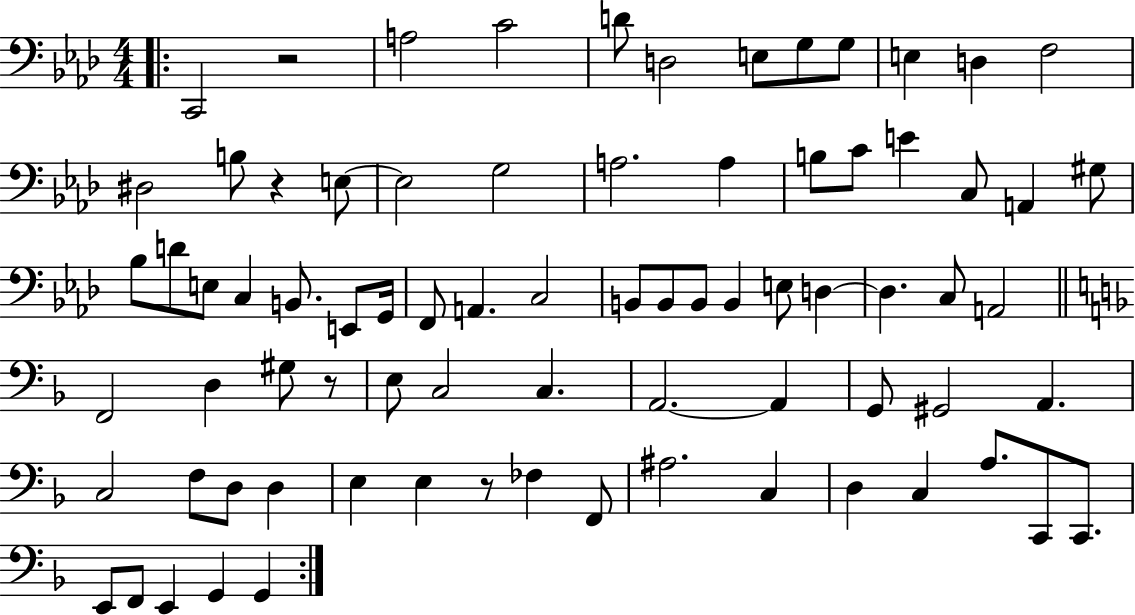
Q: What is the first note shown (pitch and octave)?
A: C2